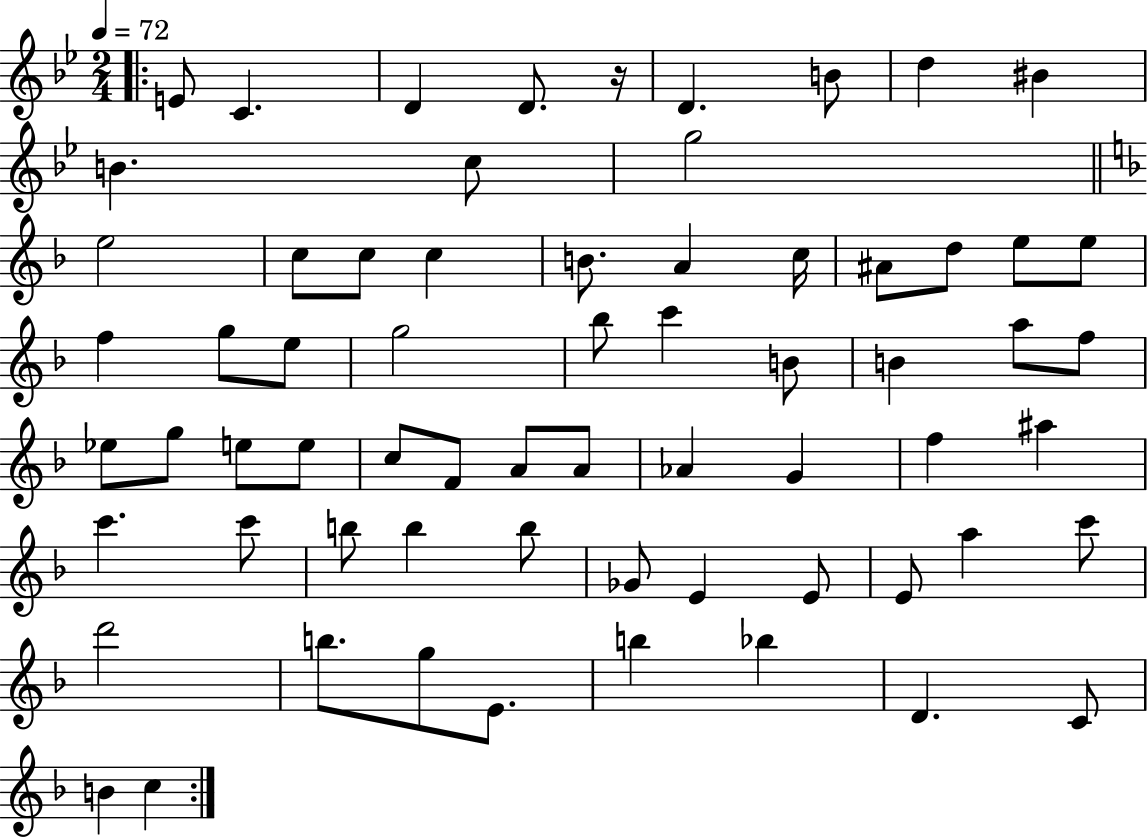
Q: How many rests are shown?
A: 1